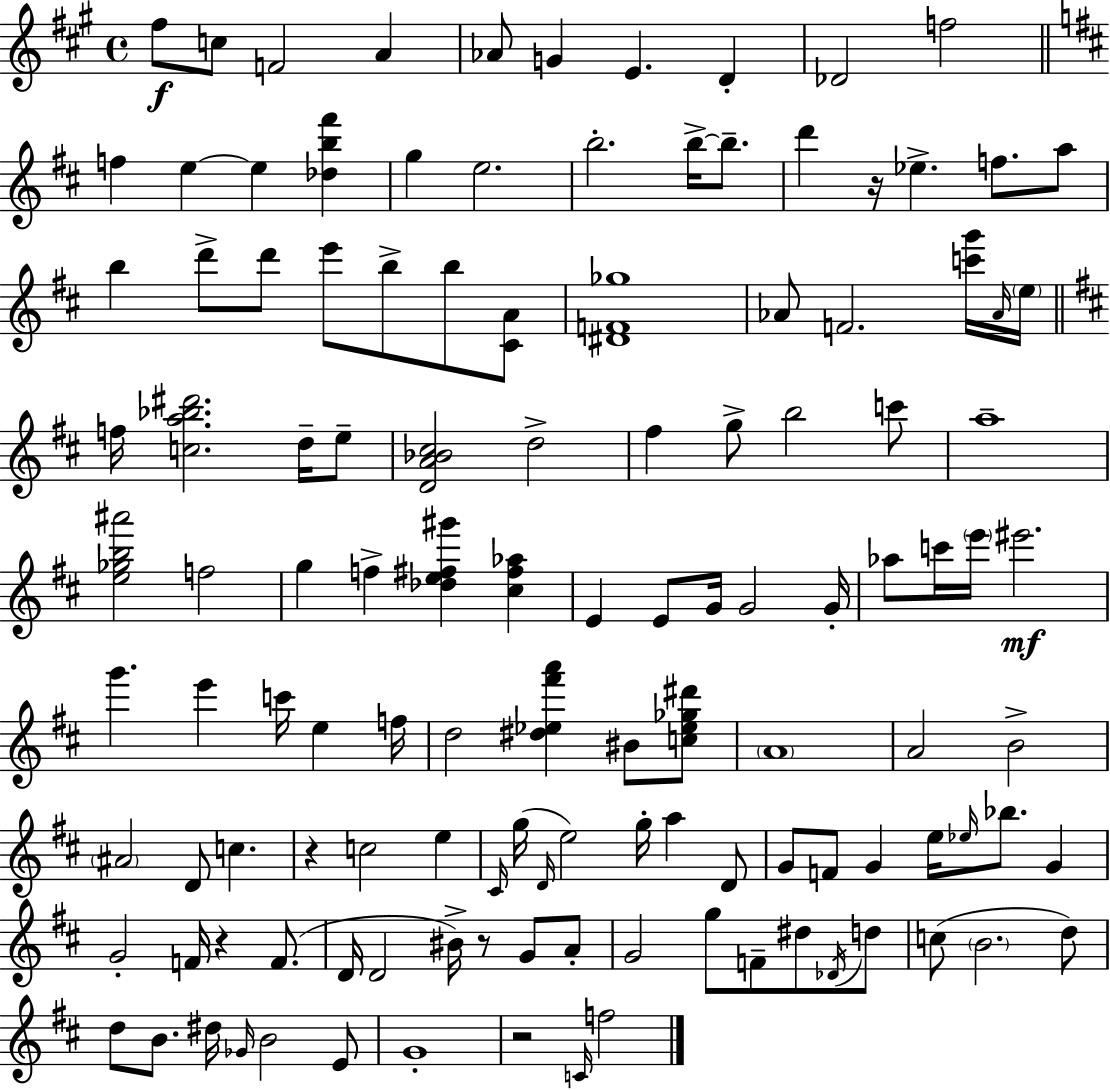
{
  \clef treble
  \time 4/4
  \defaultTimeSignature
  \key a \major
  fis''8\f c''8 f'2 a'4 | aes'8 g'4 e'4. d'4-. | des'2 f''2 | \bar "||" \break \key b \minor f''4 e''4~ e''4 <des'' b'' fis'''>4 | g''4 e''2. | b''2.-. b''16->~ b''8.-- | d'''4 r16 ees''4.-> f''8. a''8 | \break b''4 d'''8-> d'''8 e'''8 b''8-> b''8 <cis' a'>8 | <dis' f' ges''>1 | aes'8 f'2. <c''' g'''>16 \grace { aes'16 } \parenthesize e''16 | \bar "||" \break \key d \major f''16 <c'' a'' bes'' dis'''>2. d''16-- e''8-- | <d' a' bes' cis''>2 d''2-> | fis''4 g''8-> b''2 c'''8 | a''1-- | \break <e'' ges'' b'' ais'''>2 f''2 | g''4 f''4-> <des'' e'' fis'' gis'''>4 <cis'' fis'' aes''>4 | e'4 e'8 g'16 g'2 g'16-. | aes''8 c'''16 \parenthesize e'''16 eis'''2.\mf | \break g'''4. e'''4 c'''16 e''4 f''16 | d''2 <dis'' ees'' fis''' a'''>4 bis'8 <c'' ees'' ges'' dis'''>8 | \parenthesize a'1 | a'2 b'2-> | \break \parenthesize ais'2 d'8 c''4. | r4 c''2 e''4 | \grace { cis'16 }( g''16 \grace { d'16 } e''2) g''16-. a''4 d'8 | g'8 f'8 g'4 e''16 \grace { ees''16 } bes''8. g'4 | \break g'2-. f'16 r4 f'8.( | d'16 d'2 bis'16->) r8 g'8 a'8-. | g'2 g''8 f'8-- dis''8 \acciaccatura { des'16 } d''8 | c''8( \parenthesize b'2. d''8) | \break d''8 b'8. dis''16 \grace { ges'16 } b'2 e'8 | g'1-. | r2 \grace { c'16 } f''2 | \bar "|."
}